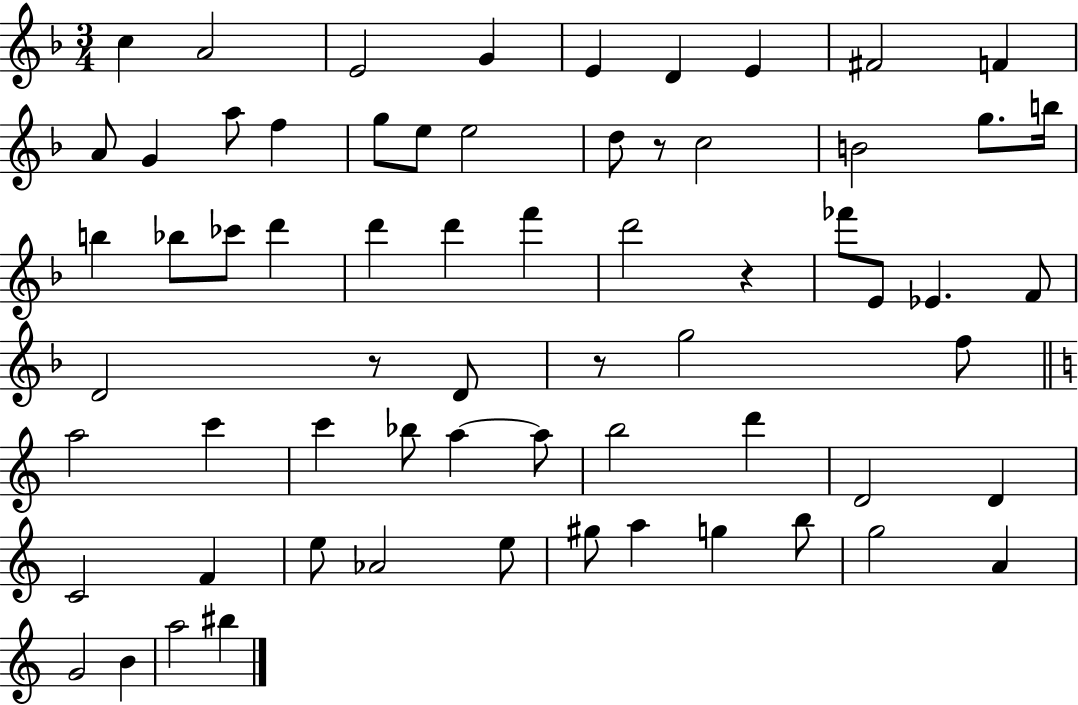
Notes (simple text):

C5/q A4/h E4/h G4/q E4/q D4/q E4/q F#4/h F4/q A4/e G4/q A5/e F5/q G5/e E5/e E5/h D5/e R/e C5/h B4/h G5/e. B5/s B5/q Bb5/e Cb6/e D6/q D6/q D6/q F6/q D6/h R/q Fb6/e E4/e Eb4/q. F4/e D4/h R/e D4/e R/e G5/h F5/e A5/h C6/q C6/q Bb5/e A5/q A5/e B5/h D6/q D4/h D4/q C4/h F4/q E5/e Ab4/h E5/e G#5/e A5/q G5/q B5/e G5/h A4/q G4/h B4/q A5/h B#5/q